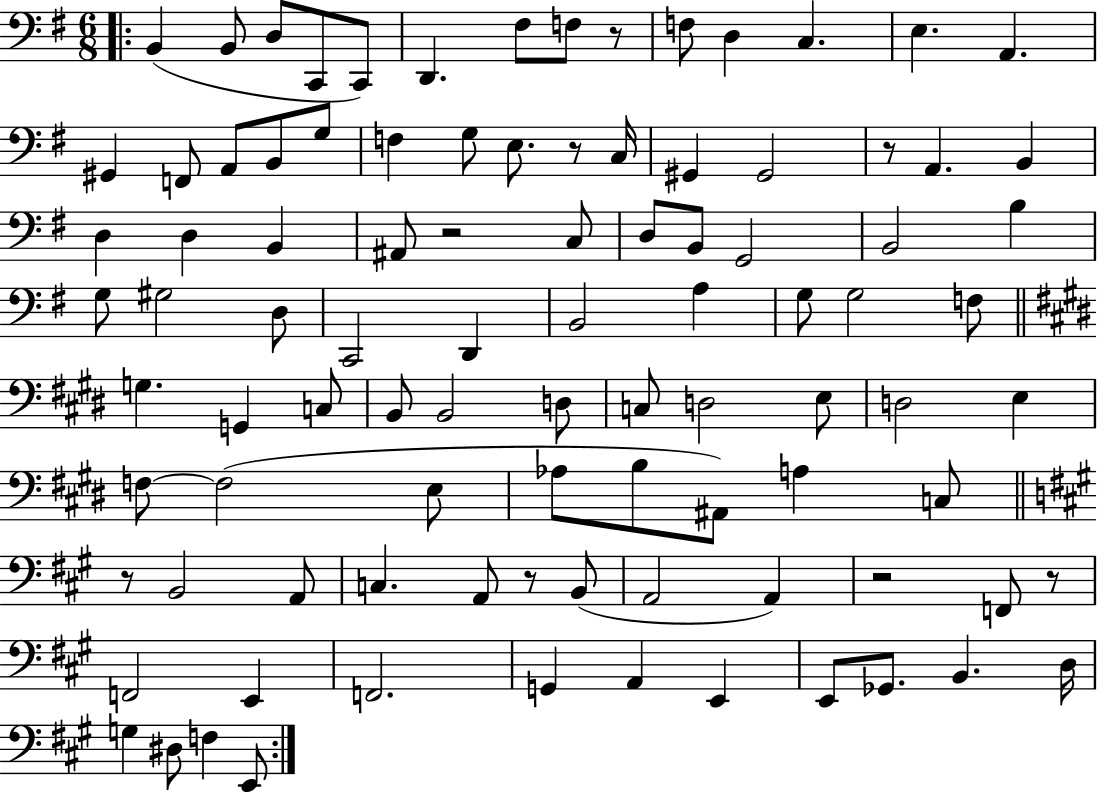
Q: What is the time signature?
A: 6/8